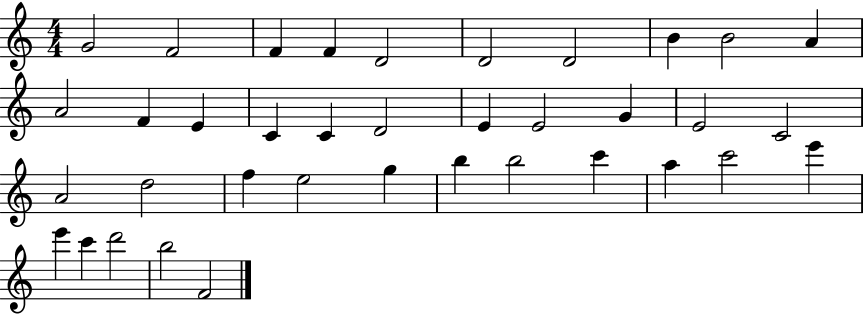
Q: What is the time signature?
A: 4/4